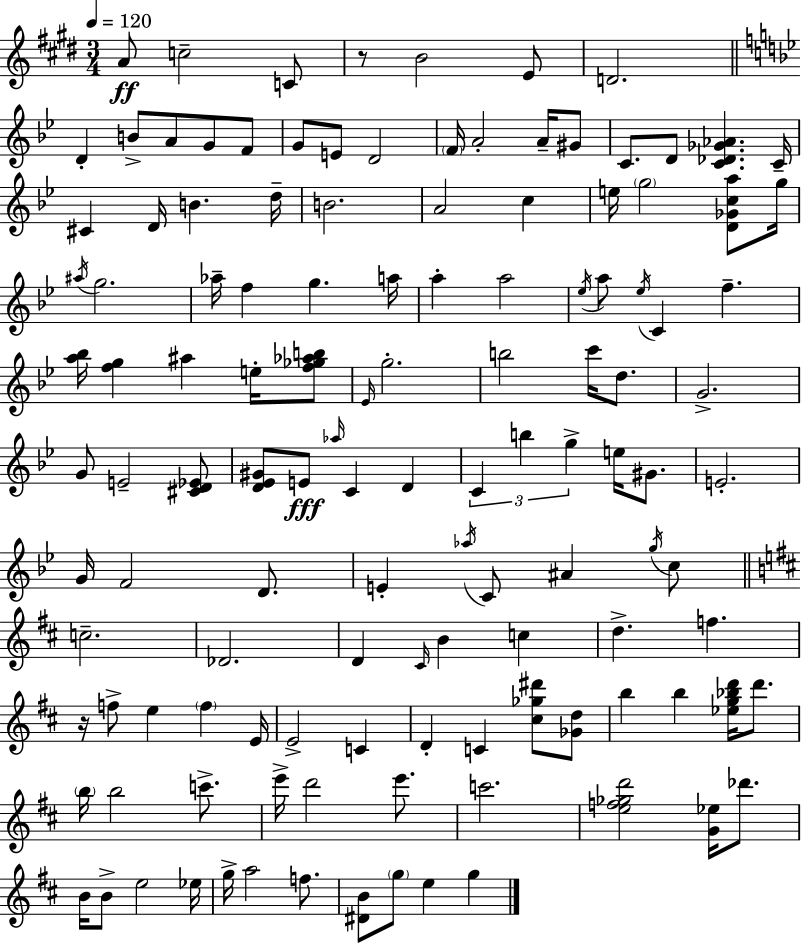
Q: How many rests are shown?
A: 2